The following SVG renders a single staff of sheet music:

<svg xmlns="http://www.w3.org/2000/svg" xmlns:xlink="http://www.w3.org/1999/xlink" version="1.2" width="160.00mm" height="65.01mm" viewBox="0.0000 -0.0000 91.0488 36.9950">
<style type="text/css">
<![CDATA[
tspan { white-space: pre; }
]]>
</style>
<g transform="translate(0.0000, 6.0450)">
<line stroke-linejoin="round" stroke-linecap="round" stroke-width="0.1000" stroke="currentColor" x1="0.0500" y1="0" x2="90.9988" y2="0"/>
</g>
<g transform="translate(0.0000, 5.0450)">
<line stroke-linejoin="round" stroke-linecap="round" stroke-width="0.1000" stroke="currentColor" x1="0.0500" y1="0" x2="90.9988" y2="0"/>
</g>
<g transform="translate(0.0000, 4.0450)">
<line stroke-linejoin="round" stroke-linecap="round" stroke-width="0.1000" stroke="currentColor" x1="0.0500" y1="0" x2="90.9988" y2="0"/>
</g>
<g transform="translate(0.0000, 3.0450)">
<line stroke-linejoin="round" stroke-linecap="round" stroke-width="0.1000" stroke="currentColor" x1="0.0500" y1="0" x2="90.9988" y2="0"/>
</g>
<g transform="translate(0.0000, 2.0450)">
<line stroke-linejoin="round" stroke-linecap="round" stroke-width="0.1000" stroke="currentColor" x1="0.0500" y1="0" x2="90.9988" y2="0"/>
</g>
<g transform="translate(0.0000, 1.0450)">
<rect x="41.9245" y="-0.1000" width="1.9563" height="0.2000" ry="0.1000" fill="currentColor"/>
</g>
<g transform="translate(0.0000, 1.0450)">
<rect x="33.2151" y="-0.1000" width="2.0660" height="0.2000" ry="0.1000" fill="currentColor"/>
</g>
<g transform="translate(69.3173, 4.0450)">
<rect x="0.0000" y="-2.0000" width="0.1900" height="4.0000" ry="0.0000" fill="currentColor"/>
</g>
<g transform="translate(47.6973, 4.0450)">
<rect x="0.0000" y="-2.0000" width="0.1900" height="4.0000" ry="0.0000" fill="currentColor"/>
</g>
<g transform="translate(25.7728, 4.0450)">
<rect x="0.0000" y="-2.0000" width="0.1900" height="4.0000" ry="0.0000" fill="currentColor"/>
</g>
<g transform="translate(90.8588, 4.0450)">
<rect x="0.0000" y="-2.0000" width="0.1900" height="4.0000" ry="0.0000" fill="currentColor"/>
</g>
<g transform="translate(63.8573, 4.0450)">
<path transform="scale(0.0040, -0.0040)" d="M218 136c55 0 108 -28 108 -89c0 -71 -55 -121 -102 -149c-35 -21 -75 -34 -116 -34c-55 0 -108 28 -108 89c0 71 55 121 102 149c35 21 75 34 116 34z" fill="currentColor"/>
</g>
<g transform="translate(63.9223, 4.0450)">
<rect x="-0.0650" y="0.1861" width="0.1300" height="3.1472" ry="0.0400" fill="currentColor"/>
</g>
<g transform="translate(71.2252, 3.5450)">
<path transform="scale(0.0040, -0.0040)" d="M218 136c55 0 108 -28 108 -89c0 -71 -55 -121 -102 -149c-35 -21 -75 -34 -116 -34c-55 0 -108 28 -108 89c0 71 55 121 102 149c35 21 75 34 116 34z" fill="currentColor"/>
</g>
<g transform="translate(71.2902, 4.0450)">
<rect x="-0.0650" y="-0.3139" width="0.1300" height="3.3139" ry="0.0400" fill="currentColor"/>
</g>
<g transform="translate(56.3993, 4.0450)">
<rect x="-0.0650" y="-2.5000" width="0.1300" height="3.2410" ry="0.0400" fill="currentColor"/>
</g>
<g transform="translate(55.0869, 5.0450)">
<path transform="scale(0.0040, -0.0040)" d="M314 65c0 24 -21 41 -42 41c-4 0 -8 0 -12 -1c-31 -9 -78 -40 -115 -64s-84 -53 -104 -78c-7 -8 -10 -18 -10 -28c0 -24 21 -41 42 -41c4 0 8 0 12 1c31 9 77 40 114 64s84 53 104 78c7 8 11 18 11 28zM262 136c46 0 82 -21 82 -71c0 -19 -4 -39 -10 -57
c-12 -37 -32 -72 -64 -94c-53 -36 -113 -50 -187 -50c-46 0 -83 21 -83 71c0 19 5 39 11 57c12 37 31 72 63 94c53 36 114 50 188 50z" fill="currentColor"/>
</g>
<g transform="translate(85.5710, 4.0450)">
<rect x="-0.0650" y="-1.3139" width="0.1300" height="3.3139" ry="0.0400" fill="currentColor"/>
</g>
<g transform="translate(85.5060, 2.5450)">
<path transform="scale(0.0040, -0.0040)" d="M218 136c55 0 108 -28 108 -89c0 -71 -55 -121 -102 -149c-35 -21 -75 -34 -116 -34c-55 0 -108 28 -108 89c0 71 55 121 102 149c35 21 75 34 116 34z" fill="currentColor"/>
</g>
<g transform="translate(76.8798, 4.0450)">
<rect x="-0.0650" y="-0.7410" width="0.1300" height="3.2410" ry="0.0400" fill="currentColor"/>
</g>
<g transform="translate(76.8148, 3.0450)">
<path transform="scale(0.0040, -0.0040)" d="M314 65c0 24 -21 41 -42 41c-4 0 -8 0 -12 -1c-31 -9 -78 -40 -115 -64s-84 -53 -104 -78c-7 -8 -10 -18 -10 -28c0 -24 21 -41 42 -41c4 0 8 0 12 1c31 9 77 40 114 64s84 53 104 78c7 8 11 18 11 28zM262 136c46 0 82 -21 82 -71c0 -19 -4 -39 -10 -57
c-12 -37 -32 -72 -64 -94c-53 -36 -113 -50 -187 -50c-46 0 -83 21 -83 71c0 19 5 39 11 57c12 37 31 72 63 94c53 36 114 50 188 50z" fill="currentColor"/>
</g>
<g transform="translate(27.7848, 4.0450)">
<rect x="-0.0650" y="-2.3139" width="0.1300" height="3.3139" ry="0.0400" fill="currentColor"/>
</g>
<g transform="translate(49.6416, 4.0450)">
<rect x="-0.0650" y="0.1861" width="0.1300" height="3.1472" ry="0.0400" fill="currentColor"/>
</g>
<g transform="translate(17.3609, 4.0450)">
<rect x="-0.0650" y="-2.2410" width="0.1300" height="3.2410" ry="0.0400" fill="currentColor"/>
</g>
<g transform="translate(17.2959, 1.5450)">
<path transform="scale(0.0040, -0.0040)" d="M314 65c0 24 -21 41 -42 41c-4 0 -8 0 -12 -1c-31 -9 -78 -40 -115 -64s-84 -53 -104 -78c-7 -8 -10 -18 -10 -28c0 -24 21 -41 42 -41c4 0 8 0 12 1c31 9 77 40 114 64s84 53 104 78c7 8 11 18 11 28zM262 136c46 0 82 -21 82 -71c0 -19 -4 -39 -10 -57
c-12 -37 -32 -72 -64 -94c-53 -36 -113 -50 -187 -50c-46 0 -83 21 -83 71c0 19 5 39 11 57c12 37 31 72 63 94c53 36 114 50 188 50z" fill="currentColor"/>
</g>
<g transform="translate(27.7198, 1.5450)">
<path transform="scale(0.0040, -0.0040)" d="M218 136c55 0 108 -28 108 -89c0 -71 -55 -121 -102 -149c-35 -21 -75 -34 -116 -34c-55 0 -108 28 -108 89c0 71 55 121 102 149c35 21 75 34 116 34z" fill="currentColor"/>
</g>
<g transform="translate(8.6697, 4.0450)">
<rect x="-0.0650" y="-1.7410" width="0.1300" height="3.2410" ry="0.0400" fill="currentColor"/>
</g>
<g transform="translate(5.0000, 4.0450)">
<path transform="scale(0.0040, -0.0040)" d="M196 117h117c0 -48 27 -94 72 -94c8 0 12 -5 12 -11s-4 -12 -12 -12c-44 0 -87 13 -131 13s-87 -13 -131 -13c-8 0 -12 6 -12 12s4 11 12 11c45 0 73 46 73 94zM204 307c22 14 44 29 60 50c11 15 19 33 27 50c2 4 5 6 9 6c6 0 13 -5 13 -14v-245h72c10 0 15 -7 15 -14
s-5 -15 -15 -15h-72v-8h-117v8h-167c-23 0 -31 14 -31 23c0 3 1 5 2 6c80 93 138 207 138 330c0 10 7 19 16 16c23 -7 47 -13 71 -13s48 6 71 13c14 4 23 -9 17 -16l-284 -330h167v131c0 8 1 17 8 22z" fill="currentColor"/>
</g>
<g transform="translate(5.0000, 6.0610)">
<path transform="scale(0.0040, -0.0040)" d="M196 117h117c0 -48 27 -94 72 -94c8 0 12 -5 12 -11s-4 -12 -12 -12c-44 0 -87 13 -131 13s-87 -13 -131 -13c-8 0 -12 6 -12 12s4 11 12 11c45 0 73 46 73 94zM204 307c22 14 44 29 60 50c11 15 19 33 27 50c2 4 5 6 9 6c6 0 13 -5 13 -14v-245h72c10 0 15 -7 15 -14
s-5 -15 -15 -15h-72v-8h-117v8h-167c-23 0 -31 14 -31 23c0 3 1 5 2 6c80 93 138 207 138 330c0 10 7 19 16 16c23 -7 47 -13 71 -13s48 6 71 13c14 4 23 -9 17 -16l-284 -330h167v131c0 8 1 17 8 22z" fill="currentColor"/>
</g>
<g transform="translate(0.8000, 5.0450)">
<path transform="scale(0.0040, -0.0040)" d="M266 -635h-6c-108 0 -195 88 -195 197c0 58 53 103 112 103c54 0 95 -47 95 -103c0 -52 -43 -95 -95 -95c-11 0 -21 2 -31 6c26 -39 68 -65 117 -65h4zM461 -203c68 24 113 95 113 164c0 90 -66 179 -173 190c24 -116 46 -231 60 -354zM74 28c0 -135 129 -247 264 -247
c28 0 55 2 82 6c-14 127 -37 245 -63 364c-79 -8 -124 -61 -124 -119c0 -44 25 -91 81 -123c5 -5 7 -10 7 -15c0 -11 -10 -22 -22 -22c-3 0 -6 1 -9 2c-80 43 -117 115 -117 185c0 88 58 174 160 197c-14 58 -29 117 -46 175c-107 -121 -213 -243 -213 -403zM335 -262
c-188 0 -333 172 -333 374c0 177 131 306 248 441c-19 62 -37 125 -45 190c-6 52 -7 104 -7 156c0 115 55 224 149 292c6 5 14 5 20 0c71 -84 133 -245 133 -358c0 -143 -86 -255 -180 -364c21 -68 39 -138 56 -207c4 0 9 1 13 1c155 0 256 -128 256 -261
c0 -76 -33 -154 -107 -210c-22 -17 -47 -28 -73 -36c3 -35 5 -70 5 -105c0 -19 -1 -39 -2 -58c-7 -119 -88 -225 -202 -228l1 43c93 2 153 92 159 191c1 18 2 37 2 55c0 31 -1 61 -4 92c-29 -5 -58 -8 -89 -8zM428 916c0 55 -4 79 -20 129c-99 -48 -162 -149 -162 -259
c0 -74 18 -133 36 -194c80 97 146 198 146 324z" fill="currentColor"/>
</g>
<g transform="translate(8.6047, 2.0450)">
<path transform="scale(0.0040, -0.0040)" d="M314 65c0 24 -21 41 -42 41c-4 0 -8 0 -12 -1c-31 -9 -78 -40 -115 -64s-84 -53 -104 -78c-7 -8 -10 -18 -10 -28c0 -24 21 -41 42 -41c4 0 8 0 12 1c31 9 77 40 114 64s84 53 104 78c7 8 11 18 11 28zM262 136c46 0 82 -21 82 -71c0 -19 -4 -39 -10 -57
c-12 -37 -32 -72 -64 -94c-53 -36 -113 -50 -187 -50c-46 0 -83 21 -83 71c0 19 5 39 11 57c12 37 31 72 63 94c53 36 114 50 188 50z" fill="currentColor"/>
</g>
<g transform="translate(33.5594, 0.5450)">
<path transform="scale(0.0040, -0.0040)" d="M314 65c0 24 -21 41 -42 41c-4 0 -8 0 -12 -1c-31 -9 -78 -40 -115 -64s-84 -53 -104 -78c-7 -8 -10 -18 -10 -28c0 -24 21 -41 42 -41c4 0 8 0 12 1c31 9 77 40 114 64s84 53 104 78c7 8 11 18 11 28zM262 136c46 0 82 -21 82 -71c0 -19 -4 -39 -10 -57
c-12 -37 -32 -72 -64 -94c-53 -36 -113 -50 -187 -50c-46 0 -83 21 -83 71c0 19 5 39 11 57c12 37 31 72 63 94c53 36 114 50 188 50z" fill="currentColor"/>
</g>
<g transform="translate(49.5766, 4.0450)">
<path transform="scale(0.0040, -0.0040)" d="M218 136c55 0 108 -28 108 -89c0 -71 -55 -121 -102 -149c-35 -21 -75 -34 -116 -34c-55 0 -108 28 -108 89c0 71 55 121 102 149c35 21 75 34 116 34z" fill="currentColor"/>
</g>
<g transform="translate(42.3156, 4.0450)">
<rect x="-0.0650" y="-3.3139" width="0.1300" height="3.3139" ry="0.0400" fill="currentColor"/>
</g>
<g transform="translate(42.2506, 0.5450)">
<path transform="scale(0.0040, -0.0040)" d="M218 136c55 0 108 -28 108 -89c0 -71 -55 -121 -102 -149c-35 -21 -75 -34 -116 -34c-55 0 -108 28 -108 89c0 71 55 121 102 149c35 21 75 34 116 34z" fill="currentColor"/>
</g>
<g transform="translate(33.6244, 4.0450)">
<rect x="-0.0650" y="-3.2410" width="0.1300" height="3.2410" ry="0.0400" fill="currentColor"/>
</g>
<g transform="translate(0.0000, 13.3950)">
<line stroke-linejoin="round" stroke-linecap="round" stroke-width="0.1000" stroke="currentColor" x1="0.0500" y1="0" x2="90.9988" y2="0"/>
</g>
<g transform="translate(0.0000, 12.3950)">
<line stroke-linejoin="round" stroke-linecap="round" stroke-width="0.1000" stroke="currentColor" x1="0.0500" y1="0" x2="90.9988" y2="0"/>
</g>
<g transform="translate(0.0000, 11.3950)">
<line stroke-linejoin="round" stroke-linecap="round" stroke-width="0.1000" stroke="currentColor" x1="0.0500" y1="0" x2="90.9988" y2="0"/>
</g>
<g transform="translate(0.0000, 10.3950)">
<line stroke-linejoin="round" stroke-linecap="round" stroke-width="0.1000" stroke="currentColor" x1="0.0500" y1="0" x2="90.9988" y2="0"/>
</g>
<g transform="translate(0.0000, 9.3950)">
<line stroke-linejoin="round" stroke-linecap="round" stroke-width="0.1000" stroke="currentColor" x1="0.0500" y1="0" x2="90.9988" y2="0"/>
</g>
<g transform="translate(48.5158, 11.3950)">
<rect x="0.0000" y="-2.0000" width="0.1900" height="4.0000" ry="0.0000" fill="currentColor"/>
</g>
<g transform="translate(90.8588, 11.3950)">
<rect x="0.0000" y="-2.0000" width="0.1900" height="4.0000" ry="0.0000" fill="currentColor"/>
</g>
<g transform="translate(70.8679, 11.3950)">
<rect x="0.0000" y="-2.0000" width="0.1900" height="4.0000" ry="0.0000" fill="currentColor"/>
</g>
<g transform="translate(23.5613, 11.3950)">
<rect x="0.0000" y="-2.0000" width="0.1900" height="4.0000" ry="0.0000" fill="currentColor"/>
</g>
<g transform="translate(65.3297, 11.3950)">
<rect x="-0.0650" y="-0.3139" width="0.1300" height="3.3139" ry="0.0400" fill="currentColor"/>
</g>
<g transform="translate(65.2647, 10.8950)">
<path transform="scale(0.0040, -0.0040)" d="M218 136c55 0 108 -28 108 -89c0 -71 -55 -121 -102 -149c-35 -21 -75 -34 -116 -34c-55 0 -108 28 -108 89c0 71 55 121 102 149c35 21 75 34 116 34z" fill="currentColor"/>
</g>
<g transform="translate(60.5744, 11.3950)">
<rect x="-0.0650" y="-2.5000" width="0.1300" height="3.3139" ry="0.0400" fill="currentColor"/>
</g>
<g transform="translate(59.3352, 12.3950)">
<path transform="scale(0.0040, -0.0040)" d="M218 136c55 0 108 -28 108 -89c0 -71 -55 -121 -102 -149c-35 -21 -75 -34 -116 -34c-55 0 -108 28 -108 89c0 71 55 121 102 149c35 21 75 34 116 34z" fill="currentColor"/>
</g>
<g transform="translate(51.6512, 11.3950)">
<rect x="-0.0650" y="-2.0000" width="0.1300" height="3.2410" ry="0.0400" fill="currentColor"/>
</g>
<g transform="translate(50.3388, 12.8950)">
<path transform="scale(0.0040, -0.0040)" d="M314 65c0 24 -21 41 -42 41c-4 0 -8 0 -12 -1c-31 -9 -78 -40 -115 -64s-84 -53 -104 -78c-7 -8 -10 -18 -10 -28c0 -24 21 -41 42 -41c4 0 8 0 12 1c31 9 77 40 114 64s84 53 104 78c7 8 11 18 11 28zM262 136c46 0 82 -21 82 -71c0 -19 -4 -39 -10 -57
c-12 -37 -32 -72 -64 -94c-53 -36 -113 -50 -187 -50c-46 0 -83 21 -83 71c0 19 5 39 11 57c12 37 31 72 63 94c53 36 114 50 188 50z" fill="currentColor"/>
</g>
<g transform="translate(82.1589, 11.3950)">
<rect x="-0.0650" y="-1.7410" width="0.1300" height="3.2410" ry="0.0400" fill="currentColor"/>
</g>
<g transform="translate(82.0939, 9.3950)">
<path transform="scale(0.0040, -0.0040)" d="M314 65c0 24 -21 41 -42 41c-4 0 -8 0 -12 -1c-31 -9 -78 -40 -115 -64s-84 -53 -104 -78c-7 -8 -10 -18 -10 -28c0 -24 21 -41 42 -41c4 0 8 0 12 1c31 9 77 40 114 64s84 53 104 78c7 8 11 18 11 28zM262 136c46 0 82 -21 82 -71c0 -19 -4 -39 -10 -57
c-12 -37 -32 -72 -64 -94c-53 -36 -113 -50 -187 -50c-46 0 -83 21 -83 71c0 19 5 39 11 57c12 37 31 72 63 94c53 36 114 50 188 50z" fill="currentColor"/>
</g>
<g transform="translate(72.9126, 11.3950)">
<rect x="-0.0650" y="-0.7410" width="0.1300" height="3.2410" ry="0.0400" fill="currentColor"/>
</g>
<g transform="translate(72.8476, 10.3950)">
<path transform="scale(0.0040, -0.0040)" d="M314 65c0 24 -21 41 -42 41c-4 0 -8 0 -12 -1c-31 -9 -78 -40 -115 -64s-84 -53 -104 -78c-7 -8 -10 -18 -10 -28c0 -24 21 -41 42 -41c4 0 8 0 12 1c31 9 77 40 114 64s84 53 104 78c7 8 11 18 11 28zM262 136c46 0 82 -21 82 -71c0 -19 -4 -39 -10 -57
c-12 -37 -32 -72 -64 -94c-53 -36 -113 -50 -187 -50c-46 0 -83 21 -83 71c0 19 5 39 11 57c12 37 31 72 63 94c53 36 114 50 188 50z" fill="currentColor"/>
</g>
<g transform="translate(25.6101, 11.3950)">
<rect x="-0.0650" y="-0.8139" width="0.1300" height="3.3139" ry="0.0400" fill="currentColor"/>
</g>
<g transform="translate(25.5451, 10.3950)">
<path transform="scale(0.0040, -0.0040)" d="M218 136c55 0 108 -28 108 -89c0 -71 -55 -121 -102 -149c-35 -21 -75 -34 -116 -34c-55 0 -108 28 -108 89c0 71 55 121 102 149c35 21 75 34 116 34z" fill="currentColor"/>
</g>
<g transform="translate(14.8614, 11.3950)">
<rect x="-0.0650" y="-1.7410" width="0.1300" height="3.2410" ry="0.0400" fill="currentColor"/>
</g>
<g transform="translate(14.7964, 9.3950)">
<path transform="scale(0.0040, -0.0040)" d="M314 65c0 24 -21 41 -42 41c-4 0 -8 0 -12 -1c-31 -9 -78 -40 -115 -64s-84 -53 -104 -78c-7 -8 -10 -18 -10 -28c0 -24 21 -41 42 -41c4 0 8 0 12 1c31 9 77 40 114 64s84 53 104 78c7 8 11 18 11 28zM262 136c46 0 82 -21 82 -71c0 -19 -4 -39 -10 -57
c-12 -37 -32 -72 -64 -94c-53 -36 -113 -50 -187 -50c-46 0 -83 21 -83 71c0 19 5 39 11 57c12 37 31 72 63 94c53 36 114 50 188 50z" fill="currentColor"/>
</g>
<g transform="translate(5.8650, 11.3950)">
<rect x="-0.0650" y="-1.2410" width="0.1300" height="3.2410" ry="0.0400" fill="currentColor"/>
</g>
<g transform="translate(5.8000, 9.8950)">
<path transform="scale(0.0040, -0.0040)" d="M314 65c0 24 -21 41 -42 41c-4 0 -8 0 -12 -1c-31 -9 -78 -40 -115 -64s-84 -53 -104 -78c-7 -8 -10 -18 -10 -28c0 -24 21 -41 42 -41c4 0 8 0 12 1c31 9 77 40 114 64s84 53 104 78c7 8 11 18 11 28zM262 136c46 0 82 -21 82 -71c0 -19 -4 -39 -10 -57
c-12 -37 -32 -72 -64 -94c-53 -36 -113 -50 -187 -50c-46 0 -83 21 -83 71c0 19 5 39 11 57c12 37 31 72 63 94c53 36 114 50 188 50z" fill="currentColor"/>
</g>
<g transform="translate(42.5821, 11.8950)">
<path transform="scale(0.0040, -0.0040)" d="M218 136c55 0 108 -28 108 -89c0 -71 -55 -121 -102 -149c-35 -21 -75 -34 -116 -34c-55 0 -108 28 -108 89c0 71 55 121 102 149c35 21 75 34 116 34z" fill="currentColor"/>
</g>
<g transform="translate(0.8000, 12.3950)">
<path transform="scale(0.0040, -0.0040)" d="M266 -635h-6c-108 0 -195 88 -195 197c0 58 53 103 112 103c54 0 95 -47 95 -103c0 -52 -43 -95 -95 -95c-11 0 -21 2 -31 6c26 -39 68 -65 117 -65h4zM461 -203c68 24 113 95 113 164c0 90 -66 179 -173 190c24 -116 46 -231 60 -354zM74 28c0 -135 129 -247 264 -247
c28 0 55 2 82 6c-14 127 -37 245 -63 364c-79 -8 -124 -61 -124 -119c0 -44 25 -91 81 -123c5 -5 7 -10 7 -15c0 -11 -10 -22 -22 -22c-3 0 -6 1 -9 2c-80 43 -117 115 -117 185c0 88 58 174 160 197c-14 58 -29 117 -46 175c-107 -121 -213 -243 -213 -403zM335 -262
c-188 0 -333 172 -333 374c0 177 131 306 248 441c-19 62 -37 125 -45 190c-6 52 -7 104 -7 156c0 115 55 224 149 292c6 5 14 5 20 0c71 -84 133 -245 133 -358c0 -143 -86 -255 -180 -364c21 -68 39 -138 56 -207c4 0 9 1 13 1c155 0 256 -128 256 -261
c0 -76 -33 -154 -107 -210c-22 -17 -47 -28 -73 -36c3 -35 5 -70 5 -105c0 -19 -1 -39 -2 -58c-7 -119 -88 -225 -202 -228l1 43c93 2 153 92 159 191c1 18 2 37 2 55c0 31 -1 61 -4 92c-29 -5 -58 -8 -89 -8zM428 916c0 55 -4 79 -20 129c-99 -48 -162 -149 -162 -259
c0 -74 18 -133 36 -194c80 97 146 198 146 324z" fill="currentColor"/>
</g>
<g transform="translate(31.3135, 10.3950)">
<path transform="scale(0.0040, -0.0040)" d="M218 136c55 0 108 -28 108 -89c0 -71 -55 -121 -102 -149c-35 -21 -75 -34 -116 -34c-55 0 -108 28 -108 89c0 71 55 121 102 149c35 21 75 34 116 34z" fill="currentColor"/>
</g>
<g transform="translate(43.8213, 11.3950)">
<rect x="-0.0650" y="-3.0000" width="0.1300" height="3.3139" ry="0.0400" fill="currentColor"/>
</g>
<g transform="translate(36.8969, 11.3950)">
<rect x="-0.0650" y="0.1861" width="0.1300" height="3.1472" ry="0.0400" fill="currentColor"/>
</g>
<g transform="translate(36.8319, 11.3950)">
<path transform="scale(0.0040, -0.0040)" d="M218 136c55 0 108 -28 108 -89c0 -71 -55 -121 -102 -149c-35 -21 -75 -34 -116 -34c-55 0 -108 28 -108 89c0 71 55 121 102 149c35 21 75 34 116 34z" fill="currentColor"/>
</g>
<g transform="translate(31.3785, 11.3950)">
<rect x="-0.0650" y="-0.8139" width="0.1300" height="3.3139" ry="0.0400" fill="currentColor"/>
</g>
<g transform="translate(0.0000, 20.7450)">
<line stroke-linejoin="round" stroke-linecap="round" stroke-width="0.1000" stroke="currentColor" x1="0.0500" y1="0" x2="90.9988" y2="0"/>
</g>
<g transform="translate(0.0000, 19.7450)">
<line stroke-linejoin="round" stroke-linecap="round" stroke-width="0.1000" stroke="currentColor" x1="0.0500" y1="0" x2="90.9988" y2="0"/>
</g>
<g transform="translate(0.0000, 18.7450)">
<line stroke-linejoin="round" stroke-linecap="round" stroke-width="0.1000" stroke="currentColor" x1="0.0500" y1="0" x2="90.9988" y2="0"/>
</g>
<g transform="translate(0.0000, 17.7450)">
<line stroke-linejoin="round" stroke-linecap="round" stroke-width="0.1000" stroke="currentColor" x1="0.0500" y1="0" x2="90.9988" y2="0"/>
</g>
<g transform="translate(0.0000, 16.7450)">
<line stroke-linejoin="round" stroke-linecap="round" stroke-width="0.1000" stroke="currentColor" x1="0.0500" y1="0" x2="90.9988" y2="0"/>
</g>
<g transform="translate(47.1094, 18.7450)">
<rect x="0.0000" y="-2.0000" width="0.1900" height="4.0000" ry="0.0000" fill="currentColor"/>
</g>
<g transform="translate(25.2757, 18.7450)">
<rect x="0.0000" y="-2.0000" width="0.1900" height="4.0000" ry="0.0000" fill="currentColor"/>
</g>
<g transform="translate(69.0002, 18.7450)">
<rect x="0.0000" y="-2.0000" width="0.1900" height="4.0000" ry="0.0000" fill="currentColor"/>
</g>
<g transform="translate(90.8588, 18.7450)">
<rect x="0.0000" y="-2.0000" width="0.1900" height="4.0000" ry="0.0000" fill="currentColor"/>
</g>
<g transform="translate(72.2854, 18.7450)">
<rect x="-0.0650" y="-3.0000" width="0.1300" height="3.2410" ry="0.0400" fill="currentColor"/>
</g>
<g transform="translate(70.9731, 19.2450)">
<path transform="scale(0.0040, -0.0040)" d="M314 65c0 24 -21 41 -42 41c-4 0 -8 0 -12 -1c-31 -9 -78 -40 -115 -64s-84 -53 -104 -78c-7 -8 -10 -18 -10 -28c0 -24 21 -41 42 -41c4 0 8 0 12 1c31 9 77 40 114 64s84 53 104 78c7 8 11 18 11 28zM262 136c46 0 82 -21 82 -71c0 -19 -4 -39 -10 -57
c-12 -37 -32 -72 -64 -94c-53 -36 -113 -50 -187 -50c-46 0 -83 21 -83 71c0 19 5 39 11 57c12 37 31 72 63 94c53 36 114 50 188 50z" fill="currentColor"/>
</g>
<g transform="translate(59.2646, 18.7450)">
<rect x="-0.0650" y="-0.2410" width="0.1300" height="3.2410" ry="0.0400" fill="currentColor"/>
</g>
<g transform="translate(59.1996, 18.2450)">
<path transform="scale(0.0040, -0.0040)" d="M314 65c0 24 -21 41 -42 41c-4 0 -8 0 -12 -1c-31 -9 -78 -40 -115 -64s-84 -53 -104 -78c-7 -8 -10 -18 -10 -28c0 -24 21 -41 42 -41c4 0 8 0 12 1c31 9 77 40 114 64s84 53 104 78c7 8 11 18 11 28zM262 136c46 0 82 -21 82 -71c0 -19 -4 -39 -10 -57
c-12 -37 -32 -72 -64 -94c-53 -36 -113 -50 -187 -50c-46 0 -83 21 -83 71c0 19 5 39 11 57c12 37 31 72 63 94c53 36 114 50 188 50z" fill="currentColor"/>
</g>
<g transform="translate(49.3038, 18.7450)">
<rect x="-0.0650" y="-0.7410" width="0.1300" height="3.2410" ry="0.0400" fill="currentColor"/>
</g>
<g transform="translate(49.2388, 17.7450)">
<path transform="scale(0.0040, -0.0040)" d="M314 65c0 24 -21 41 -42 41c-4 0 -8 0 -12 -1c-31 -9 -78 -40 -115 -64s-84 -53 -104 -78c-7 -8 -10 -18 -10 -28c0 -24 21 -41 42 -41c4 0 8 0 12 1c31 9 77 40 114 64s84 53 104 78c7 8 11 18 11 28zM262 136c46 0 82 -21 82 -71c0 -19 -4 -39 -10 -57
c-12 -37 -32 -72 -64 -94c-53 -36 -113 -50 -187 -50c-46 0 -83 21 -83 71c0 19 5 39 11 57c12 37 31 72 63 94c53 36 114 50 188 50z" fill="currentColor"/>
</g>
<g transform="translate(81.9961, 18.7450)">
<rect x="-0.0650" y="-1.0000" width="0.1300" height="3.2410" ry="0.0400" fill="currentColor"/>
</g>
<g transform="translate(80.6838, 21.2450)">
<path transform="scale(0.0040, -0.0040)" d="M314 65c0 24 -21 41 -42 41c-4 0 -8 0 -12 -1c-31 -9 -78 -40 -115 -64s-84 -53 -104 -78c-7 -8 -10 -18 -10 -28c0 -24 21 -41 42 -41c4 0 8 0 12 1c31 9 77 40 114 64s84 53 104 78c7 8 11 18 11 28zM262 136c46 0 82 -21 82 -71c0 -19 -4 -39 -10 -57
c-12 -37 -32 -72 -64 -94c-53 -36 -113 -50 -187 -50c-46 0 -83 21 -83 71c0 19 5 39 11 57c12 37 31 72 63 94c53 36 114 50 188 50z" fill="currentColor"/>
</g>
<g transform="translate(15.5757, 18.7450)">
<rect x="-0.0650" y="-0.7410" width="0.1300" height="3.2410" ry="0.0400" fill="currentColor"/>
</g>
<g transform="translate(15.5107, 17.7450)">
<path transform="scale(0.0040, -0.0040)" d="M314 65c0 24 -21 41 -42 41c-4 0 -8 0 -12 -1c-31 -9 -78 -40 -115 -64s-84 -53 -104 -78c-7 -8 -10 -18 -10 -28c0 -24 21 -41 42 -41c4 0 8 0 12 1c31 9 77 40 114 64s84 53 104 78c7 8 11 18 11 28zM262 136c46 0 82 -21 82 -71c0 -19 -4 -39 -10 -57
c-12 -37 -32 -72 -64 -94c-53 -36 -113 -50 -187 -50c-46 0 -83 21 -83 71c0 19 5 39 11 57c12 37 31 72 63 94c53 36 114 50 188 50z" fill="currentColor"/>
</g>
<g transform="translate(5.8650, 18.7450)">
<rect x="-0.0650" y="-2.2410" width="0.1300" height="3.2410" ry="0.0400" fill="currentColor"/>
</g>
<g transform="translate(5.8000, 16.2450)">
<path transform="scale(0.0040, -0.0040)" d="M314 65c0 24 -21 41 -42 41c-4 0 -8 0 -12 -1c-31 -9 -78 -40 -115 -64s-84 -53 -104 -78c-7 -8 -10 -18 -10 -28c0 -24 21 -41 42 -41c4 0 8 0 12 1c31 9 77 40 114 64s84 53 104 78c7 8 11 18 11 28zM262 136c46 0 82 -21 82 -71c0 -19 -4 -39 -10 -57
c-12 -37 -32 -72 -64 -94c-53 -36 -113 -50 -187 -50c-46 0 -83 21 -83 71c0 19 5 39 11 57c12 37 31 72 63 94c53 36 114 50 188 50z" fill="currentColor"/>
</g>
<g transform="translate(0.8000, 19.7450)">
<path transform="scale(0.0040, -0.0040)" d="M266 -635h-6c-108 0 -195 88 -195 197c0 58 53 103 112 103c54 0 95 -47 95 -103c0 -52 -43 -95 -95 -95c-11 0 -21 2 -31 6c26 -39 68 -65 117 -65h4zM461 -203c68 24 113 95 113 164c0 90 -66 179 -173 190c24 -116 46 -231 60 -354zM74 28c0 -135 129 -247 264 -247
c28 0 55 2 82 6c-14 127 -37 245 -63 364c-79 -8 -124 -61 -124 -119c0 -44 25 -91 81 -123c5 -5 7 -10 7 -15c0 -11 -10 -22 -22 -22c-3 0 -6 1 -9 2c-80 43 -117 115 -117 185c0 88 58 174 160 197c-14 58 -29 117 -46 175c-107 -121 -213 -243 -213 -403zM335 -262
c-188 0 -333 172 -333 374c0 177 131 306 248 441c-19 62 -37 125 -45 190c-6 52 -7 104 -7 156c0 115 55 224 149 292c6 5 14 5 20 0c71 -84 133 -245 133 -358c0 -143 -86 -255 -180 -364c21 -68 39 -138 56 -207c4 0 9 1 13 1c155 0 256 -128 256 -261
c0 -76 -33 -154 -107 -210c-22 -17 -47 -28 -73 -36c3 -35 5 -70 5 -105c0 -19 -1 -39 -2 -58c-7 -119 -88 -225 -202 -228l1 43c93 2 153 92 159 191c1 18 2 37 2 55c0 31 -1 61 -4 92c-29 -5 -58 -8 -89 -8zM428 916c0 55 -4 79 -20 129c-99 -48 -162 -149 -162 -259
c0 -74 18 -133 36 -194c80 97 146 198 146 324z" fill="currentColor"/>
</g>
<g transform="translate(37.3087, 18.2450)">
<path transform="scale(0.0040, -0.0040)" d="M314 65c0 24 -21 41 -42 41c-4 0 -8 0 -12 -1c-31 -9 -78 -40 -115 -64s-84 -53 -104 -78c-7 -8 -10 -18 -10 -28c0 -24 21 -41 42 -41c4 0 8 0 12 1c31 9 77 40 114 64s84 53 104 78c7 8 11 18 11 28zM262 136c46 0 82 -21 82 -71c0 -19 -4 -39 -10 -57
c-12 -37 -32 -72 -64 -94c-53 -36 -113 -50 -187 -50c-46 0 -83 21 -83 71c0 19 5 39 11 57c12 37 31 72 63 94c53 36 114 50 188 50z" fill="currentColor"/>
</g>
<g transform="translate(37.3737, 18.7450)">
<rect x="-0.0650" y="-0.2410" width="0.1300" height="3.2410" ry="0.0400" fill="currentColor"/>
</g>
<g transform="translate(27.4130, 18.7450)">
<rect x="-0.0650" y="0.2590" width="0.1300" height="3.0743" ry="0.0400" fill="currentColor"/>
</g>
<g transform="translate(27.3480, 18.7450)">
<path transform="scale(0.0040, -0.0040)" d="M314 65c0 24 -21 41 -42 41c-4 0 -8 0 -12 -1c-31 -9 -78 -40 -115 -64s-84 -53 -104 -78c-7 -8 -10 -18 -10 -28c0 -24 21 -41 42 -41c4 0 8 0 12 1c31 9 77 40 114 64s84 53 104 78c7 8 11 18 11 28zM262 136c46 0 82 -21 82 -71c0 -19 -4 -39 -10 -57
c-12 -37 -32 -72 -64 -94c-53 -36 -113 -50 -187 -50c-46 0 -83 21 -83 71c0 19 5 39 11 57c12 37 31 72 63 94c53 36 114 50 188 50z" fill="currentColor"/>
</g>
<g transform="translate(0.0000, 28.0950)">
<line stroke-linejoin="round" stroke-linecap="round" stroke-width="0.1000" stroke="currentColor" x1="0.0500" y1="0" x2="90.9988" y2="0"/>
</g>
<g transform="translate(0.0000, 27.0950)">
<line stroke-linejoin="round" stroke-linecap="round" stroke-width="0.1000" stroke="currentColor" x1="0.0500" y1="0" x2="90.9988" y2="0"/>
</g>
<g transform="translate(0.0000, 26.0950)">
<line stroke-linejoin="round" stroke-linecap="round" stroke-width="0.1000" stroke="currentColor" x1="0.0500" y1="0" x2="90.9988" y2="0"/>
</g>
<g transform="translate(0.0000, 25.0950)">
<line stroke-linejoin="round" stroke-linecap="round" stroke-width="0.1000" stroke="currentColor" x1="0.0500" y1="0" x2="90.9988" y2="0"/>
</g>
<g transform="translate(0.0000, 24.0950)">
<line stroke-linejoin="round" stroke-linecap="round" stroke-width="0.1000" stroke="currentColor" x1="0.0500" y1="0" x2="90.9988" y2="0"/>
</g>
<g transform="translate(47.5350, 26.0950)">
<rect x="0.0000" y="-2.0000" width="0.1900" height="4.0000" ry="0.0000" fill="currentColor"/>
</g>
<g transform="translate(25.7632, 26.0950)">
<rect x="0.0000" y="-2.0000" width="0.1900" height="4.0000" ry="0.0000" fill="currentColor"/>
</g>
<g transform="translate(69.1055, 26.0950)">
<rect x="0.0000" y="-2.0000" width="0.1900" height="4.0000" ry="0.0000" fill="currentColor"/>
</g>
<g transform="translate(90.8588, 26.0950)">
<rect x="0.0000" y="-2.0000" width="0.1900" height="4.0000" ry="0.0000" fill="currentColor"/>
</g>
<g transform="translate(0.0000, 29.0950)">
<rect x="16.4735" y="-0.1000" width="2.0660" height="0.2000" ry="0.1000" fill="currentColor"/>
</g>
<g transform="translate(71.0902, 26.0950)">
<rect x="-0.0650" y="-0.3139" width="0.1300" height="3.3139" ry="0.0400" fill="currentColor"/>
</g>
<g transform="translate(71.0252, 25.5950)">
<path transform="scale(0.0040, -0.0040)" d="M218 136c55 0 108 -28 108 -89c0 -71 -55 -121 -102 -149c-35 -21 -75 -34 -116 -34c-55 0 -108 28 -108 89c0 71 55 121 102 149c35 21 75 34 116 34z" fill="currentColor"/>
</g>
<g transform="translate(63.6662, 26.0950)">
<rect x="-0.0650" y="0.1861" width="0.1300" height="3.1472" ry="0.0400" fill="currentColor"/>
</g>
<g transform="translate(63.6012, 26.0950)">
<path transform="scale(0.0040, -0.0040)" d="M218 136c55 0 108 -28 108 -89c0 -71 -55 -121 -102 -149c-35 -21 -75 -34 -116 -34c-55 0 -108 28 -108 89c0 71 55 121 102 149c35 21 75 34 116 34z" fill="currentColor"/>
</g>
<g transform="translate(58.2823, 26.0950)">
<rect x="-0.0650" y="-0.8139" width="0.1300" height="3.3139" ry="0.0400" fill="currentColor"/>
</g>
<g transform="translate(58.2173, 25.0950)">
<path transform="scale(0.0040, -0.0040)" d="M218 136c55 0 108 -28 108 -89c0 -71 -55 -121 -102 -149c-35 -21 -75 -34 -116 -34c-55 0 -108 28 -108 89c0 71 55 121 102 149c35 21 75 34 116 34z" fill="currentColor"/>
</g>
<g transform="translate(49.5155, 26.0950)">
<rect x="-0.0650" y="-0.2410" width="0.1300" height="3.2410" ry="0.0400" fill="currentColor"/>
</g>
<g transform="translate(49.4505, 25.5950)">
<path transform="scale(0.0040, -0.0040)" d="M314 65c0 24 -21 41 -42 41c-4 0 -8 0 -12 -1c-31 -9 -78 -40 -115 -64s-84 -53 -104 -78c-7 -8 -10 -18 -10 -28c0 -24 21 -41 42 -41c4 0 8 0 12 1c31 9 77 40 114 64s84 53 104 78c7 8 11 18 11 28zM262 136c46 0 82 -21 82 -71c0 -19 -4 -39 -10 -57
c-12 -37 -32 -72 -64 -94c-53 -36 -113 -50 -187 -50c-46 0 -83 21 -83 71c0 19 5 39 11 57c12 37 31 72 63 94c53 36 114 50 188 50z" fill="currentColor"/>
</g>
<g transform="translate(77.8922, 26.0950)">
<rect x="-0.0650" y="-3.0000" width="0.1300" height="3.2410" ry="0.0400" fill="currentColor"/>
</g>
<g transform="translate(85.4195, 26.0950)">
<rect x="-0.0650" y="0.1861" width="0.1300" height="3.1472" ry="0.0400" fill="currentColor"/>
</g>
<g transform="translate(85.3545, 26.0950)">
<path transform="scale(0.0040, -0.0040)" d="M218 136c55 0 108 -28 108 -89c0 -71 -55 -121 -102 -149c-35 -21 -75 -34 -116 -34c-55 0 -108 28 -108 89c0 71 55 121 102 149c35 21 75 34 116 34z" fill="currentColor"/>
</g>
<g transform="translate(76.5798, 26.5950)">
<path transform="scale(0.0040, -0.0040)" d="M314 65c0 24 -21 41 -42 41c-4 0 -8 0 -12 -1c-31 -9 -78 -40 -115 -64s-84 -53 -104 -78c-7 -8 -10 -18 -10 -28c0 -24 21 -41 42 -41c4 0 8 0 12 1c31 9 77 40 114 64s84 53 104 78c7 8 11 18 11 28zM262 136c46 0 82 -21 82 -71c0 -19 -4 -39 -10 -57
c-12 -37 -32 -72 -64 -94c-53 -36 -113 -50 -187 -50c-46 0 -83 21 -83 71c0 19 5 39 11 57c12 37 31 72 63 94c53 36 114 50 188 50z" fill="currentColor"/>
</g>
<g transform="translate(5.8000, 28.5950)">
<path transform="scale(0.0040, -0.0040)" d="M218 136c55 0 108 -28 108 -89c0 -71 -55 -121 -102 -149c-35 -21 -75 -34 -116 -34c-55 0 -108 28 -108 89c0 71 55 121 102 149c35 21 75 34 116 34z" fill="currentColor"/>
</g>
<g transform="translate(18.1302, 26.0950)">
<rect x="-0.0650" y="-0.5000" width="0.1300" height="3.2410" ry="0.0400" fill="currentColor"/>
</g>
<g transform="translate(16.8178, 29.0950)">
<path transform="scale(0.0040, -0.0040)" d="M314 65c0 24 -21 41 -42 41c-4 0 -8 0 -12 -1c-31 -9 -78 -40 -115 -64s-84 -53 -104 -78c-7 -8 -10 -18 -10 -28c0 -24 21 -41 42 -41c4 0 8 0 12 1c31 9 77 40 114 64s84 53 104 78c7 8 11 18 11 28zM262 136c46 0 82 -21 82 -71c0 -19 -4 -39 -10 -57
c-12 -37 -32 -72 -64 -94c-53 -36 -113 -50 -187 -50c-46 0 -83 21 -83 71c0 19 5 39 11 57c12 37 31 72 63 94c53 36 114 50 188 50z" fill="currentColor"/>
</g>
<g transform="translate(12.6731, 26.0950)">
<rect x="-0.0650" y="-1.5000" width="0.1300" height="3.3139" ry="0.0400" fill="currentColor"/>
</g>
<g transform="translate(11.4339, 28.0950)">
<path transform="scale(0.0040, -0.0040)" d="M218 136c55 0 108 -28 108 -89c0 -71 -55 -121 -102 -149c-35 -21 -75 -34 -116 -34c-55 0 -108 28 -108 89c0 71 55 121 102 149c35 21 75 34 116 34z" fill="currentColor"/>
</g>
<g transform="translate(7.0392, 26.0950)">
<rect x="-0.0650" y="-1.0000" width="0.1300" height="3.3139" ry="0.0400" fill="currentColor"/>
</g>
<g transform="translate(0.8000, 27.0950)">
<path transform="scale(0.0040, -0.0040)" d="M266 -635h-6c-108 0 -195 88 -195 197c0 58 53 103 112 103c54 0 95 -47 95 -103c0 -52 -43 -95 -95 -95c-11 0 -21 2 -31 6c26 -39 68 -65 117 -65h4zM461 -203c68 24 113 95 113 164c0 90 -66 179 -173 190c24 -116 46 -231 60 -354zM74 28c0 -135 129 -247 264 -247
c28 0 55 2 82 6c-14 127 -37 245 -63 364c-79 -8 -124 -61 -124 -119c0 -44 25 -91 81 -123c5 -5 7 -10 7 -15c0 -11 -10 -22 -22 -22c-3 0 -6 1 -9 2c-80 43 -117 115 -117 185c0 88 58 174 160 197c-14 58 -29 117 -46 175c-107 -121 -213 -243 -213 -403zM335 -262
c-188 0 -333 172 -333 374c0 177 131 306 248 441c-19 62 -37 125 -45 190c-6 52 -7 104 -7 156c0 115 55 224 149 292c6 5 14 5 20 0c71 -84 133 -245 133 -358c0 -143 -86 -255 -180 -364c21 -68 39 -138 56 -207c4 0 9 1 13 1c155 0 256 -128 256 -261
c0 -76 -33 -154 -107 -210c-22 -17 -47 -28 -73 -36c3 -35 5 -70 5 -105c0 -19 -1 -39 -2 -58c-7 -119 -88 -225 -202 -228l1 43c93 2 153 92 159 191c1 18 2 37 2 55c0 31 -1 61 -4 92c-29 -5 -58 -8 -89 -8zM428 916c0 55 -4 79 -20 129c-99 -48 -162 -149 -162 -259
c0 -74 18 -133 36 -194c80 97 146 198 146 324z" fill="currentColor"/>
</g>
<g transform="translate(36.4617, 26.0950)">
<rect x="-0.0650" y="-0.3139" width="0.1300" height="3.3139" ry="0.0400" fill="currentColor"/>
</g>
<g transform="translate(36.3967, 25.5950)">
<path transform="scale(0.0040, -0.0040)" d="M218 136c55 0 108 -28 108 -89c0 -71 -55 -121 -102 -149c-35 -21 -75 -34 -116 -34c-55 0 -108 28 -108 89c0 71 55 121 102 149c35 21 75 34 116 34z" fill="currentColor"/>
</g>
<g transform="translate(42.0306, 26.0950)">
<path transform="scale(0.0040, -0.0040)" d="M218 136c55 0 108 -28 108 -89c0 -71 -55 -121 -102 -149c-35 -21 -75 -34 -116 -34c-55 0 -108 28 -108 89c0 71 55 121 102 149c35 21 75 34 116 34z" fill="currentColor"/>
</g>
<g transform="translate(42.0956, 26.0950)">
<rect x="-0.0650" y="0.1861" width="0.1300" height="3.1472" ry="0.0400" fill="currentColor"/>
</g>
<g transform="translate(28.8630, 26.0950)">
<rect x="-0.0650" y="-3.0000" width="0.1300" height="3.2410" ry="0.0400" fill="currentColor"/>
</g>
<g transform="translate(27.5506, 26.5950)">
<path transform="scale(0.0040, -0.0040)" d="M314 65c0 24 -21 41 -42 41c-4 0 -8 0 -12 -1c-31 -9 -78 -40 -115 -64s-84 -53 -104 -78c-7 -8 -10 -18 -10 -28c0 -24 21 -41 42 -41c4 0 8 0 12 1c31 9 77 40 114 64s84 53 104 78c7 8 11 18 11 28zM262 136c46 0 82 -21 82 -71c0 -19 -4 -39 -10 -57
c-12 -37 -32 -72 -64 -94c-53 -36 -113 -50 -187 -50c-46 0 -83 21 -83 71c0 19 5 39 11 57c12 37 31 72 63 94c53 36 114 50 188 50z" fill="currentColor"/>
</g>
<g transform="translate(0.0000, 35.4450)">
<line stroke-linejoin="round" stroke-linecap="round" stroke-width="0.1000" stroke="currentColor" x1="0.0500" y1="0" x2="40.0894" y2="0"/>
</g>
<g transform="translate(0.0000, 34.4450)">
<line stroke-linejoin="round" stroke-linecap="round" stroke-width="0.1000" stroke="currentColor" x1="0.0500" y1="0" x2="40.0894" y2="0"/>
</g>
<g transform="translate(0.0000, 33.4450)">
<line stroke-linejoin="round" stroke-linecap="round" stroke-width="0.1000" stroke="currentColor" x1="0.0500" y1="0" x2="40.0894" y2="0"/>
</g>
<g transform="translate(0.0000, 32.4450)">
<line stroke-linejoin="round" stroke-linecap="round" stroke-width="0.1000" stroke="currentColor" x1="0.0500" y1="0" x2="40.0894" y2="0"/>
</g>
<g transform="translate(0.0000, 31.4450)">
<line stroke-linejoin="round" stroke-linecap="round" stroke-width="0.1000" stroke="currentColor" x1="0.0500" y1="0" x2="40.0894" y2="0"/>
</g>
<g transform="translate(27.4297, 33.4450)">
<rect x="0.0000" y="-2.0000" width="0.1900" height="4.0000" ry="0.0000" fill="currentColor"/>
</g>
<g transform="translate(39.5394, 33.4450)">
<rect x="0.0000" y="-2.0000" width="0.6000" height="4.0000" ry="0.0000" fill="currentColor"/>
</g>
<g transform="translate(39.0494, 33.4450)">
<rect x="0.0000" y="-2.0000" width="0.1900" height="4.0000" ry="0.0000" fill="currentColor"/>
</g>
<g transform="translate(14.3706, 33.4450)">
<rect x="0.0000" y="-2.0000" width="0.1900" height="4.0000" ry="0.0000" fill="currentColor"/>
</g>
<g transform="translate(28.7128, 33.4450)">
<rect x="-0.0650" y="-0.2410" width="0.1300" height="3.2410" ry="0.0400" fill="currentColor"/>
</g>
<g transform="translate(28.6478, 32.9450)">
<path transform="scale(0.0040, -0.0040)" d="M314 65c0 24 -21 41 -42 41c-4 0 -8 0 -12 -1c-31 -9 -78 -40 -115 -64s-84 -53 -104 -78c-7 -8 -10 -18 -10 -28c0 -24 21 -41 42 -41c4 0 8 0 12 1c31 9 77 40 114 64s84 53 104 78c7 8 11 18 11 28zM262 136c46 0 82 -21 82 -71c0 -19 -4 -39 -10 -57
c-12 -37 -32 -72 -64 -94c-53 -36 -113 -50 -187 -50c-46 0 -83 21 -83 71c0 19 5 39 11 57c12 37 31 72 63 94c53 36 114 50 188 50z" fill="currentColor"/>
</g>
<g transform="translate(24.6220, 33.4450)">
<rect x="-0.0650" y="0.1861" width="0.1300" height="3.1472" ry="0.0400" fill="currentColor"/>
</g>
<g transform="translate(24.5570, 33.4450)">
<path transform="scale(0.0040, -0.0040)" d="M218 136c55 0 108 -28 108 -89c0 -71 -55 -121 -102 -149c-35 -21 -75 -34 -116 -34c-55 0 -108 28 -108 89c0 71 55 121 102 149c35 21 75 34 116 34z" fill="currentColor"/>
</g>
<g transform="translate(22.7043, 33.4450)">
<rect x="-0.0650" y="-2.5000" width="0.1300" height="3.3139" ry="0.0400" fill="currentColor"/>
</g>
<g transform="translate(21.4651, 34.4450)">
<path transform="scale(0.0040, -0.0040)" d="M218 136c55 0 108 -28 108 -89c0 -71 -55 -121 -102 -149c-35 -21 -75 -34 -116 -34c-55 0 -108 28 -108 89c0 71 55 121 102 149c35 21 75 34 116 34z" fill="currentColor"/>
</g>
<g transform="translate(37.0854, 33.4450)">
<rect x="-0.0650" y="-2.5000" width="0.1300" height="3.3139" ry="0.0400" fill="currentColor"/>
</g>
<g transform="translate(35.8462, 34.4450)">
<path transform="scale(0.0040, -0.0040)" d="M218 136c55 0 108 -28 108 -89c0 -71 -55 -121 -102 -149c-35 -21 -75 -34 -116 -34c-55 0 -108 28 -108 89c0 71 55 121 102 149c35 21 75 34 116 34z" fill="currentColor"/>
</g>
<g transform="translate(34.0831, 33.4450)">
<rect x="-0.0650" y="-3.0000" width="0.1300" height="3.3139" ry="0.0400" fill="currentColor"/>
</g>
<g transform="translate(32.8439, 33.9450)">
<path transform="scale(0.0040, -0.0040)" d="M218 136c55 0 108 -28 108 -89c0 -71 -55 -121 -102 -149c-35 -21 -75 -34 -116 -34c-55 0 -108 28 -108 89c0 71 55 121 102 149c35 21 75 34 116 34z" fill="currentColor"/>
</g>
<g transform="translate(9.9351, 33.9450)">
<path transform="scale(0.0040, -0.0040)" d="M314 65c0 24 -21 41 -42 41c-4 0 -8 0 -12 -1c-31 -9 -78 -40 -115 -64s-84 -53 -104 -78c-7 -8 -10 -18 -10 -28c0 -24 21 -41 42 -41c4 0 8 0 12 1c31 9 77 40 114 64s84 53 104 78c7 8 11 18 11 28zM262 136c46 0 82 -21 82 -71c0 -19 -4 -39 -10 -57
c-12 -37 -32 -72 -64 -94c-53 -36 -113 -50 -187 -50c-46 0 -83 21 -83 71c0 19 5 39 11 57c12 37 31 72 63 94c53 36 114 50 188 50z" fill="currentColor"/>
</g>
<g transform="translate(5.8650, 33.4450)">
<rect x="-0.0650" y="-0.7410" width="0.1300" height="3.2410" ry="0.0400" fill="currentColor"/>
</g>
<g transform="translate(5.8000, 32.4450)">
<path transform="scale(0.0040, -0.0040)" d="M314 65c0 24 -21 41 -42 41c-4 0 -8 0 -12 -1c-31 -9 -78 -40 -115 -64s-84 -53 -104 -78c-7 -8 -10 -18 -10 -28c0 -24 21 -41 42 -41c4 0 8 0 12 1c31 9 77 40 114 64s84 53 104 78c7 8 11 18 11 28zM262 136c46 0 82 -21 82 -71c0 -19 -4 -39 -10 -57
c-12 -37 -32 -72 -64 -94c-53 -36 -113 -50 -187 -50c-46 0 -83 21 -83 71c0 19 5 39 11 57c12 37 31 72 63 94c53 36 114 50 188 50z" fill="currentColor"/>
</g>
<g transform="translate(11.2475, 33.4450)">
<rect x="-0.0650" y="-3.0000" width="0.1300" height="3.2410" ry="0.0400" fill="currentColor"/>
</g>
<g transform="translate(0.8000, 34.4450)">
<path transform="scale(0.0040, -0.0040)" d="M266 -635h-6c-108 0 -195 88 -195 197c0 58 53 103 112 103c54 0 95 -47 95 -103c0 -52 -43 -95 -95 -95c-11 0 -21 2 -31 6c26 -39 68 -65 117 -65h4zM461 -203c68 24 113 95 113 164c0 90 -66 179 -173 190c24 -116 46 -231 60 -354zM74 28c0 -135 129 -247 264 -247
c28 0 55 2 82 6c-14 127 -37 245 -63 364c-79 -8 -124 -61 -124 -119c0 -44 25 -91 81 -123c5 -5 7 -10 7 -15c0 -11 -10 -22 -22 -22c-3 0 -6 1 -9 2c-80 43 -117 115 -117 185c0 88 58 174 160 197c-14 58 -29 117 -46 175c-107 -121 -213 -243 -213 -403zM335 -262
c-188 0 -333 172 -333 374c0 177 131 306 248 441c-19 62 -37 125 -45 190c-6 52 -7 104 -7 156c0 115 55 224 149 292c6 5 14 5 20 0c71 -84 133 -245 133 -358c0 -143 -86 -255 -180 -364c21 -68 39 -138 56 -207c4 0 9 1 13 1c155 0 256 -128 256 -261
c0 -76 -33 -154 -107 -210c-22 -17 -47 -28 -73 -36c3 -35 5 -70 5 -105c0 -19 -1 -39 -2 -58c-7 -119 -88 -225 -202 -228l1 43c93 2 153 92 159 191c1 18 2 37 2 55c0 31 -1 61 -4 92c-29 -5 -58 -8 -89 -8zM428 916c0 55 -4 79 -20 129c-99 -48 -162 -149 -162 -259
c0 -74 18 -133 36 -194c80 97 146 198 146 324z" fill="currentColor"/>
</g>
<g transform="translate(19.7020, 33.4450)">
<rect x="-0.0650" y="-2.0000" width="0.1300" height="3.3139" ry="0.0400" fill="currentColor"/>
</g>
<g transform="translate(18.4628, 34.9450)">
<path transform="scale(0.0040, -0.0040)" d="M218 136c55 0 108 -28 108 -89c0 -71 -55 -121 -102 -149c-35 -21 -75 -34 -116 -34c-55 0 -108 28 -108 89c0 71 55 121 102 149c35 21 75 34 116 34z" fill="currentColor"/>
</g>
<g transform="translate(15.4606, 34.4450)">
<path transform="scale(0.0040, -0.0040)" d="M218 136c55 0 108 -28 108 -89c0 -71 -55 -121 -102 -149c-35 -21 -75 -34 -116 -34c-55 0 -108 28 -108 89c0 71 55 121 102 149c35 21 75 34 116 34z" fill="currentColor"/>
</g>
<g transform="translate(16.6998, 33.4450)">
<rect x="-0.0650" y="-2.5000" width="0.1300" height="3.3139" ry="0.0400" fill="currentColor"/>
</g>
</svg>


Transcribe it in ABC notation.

X:1
T:
M:4/4
L:1/8
K:C
f4 g4 | g2 b4 b2 | B2 G4 B2 | c2 d4 e2 |
e4 f4 | d2 d2 B2 A2 | F4 G2 c2 | d4 f4 |
g4 d4 | B4 c4 | d4 c4 | A4 D4 |
D2 E2 C4 | A4 c2 B2 | c4 d2 B2 | c2 A4 B2 |
d4 A4 | G2 F2 G2 B2 | c4 A2 G2 |]